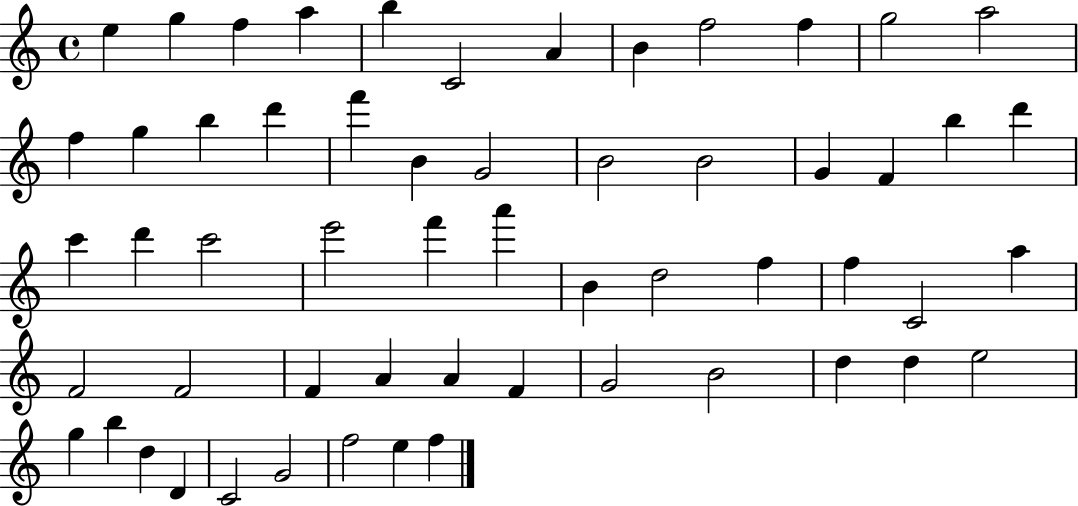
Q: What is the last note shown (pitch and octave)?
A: F5